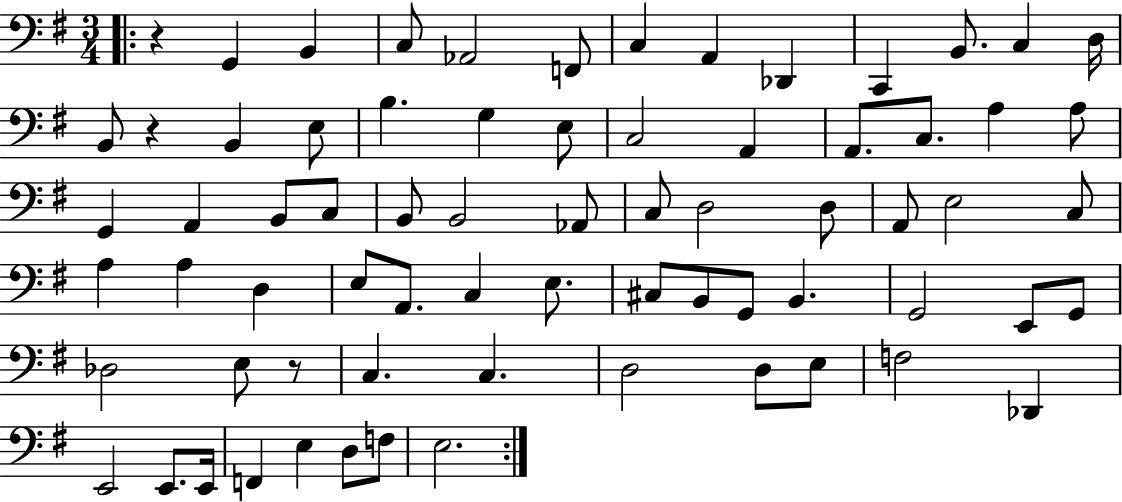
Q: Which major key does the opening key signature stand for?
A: G major